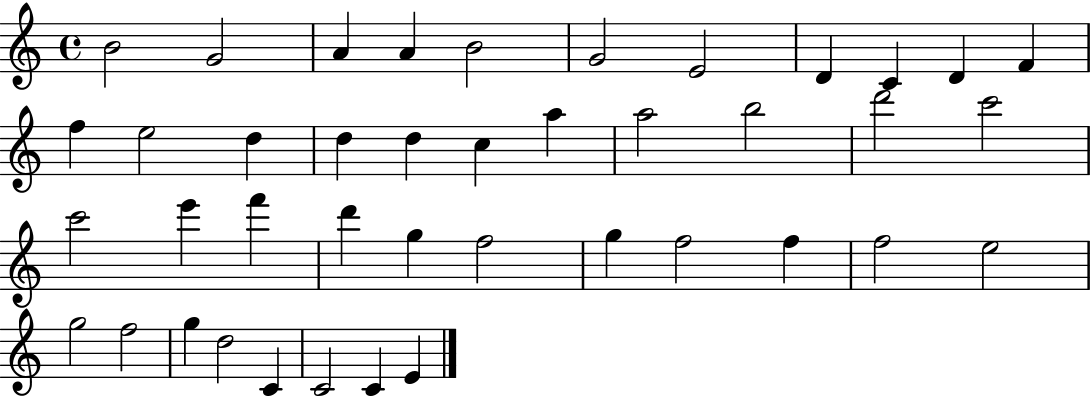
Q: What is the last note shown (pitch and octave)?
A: E4